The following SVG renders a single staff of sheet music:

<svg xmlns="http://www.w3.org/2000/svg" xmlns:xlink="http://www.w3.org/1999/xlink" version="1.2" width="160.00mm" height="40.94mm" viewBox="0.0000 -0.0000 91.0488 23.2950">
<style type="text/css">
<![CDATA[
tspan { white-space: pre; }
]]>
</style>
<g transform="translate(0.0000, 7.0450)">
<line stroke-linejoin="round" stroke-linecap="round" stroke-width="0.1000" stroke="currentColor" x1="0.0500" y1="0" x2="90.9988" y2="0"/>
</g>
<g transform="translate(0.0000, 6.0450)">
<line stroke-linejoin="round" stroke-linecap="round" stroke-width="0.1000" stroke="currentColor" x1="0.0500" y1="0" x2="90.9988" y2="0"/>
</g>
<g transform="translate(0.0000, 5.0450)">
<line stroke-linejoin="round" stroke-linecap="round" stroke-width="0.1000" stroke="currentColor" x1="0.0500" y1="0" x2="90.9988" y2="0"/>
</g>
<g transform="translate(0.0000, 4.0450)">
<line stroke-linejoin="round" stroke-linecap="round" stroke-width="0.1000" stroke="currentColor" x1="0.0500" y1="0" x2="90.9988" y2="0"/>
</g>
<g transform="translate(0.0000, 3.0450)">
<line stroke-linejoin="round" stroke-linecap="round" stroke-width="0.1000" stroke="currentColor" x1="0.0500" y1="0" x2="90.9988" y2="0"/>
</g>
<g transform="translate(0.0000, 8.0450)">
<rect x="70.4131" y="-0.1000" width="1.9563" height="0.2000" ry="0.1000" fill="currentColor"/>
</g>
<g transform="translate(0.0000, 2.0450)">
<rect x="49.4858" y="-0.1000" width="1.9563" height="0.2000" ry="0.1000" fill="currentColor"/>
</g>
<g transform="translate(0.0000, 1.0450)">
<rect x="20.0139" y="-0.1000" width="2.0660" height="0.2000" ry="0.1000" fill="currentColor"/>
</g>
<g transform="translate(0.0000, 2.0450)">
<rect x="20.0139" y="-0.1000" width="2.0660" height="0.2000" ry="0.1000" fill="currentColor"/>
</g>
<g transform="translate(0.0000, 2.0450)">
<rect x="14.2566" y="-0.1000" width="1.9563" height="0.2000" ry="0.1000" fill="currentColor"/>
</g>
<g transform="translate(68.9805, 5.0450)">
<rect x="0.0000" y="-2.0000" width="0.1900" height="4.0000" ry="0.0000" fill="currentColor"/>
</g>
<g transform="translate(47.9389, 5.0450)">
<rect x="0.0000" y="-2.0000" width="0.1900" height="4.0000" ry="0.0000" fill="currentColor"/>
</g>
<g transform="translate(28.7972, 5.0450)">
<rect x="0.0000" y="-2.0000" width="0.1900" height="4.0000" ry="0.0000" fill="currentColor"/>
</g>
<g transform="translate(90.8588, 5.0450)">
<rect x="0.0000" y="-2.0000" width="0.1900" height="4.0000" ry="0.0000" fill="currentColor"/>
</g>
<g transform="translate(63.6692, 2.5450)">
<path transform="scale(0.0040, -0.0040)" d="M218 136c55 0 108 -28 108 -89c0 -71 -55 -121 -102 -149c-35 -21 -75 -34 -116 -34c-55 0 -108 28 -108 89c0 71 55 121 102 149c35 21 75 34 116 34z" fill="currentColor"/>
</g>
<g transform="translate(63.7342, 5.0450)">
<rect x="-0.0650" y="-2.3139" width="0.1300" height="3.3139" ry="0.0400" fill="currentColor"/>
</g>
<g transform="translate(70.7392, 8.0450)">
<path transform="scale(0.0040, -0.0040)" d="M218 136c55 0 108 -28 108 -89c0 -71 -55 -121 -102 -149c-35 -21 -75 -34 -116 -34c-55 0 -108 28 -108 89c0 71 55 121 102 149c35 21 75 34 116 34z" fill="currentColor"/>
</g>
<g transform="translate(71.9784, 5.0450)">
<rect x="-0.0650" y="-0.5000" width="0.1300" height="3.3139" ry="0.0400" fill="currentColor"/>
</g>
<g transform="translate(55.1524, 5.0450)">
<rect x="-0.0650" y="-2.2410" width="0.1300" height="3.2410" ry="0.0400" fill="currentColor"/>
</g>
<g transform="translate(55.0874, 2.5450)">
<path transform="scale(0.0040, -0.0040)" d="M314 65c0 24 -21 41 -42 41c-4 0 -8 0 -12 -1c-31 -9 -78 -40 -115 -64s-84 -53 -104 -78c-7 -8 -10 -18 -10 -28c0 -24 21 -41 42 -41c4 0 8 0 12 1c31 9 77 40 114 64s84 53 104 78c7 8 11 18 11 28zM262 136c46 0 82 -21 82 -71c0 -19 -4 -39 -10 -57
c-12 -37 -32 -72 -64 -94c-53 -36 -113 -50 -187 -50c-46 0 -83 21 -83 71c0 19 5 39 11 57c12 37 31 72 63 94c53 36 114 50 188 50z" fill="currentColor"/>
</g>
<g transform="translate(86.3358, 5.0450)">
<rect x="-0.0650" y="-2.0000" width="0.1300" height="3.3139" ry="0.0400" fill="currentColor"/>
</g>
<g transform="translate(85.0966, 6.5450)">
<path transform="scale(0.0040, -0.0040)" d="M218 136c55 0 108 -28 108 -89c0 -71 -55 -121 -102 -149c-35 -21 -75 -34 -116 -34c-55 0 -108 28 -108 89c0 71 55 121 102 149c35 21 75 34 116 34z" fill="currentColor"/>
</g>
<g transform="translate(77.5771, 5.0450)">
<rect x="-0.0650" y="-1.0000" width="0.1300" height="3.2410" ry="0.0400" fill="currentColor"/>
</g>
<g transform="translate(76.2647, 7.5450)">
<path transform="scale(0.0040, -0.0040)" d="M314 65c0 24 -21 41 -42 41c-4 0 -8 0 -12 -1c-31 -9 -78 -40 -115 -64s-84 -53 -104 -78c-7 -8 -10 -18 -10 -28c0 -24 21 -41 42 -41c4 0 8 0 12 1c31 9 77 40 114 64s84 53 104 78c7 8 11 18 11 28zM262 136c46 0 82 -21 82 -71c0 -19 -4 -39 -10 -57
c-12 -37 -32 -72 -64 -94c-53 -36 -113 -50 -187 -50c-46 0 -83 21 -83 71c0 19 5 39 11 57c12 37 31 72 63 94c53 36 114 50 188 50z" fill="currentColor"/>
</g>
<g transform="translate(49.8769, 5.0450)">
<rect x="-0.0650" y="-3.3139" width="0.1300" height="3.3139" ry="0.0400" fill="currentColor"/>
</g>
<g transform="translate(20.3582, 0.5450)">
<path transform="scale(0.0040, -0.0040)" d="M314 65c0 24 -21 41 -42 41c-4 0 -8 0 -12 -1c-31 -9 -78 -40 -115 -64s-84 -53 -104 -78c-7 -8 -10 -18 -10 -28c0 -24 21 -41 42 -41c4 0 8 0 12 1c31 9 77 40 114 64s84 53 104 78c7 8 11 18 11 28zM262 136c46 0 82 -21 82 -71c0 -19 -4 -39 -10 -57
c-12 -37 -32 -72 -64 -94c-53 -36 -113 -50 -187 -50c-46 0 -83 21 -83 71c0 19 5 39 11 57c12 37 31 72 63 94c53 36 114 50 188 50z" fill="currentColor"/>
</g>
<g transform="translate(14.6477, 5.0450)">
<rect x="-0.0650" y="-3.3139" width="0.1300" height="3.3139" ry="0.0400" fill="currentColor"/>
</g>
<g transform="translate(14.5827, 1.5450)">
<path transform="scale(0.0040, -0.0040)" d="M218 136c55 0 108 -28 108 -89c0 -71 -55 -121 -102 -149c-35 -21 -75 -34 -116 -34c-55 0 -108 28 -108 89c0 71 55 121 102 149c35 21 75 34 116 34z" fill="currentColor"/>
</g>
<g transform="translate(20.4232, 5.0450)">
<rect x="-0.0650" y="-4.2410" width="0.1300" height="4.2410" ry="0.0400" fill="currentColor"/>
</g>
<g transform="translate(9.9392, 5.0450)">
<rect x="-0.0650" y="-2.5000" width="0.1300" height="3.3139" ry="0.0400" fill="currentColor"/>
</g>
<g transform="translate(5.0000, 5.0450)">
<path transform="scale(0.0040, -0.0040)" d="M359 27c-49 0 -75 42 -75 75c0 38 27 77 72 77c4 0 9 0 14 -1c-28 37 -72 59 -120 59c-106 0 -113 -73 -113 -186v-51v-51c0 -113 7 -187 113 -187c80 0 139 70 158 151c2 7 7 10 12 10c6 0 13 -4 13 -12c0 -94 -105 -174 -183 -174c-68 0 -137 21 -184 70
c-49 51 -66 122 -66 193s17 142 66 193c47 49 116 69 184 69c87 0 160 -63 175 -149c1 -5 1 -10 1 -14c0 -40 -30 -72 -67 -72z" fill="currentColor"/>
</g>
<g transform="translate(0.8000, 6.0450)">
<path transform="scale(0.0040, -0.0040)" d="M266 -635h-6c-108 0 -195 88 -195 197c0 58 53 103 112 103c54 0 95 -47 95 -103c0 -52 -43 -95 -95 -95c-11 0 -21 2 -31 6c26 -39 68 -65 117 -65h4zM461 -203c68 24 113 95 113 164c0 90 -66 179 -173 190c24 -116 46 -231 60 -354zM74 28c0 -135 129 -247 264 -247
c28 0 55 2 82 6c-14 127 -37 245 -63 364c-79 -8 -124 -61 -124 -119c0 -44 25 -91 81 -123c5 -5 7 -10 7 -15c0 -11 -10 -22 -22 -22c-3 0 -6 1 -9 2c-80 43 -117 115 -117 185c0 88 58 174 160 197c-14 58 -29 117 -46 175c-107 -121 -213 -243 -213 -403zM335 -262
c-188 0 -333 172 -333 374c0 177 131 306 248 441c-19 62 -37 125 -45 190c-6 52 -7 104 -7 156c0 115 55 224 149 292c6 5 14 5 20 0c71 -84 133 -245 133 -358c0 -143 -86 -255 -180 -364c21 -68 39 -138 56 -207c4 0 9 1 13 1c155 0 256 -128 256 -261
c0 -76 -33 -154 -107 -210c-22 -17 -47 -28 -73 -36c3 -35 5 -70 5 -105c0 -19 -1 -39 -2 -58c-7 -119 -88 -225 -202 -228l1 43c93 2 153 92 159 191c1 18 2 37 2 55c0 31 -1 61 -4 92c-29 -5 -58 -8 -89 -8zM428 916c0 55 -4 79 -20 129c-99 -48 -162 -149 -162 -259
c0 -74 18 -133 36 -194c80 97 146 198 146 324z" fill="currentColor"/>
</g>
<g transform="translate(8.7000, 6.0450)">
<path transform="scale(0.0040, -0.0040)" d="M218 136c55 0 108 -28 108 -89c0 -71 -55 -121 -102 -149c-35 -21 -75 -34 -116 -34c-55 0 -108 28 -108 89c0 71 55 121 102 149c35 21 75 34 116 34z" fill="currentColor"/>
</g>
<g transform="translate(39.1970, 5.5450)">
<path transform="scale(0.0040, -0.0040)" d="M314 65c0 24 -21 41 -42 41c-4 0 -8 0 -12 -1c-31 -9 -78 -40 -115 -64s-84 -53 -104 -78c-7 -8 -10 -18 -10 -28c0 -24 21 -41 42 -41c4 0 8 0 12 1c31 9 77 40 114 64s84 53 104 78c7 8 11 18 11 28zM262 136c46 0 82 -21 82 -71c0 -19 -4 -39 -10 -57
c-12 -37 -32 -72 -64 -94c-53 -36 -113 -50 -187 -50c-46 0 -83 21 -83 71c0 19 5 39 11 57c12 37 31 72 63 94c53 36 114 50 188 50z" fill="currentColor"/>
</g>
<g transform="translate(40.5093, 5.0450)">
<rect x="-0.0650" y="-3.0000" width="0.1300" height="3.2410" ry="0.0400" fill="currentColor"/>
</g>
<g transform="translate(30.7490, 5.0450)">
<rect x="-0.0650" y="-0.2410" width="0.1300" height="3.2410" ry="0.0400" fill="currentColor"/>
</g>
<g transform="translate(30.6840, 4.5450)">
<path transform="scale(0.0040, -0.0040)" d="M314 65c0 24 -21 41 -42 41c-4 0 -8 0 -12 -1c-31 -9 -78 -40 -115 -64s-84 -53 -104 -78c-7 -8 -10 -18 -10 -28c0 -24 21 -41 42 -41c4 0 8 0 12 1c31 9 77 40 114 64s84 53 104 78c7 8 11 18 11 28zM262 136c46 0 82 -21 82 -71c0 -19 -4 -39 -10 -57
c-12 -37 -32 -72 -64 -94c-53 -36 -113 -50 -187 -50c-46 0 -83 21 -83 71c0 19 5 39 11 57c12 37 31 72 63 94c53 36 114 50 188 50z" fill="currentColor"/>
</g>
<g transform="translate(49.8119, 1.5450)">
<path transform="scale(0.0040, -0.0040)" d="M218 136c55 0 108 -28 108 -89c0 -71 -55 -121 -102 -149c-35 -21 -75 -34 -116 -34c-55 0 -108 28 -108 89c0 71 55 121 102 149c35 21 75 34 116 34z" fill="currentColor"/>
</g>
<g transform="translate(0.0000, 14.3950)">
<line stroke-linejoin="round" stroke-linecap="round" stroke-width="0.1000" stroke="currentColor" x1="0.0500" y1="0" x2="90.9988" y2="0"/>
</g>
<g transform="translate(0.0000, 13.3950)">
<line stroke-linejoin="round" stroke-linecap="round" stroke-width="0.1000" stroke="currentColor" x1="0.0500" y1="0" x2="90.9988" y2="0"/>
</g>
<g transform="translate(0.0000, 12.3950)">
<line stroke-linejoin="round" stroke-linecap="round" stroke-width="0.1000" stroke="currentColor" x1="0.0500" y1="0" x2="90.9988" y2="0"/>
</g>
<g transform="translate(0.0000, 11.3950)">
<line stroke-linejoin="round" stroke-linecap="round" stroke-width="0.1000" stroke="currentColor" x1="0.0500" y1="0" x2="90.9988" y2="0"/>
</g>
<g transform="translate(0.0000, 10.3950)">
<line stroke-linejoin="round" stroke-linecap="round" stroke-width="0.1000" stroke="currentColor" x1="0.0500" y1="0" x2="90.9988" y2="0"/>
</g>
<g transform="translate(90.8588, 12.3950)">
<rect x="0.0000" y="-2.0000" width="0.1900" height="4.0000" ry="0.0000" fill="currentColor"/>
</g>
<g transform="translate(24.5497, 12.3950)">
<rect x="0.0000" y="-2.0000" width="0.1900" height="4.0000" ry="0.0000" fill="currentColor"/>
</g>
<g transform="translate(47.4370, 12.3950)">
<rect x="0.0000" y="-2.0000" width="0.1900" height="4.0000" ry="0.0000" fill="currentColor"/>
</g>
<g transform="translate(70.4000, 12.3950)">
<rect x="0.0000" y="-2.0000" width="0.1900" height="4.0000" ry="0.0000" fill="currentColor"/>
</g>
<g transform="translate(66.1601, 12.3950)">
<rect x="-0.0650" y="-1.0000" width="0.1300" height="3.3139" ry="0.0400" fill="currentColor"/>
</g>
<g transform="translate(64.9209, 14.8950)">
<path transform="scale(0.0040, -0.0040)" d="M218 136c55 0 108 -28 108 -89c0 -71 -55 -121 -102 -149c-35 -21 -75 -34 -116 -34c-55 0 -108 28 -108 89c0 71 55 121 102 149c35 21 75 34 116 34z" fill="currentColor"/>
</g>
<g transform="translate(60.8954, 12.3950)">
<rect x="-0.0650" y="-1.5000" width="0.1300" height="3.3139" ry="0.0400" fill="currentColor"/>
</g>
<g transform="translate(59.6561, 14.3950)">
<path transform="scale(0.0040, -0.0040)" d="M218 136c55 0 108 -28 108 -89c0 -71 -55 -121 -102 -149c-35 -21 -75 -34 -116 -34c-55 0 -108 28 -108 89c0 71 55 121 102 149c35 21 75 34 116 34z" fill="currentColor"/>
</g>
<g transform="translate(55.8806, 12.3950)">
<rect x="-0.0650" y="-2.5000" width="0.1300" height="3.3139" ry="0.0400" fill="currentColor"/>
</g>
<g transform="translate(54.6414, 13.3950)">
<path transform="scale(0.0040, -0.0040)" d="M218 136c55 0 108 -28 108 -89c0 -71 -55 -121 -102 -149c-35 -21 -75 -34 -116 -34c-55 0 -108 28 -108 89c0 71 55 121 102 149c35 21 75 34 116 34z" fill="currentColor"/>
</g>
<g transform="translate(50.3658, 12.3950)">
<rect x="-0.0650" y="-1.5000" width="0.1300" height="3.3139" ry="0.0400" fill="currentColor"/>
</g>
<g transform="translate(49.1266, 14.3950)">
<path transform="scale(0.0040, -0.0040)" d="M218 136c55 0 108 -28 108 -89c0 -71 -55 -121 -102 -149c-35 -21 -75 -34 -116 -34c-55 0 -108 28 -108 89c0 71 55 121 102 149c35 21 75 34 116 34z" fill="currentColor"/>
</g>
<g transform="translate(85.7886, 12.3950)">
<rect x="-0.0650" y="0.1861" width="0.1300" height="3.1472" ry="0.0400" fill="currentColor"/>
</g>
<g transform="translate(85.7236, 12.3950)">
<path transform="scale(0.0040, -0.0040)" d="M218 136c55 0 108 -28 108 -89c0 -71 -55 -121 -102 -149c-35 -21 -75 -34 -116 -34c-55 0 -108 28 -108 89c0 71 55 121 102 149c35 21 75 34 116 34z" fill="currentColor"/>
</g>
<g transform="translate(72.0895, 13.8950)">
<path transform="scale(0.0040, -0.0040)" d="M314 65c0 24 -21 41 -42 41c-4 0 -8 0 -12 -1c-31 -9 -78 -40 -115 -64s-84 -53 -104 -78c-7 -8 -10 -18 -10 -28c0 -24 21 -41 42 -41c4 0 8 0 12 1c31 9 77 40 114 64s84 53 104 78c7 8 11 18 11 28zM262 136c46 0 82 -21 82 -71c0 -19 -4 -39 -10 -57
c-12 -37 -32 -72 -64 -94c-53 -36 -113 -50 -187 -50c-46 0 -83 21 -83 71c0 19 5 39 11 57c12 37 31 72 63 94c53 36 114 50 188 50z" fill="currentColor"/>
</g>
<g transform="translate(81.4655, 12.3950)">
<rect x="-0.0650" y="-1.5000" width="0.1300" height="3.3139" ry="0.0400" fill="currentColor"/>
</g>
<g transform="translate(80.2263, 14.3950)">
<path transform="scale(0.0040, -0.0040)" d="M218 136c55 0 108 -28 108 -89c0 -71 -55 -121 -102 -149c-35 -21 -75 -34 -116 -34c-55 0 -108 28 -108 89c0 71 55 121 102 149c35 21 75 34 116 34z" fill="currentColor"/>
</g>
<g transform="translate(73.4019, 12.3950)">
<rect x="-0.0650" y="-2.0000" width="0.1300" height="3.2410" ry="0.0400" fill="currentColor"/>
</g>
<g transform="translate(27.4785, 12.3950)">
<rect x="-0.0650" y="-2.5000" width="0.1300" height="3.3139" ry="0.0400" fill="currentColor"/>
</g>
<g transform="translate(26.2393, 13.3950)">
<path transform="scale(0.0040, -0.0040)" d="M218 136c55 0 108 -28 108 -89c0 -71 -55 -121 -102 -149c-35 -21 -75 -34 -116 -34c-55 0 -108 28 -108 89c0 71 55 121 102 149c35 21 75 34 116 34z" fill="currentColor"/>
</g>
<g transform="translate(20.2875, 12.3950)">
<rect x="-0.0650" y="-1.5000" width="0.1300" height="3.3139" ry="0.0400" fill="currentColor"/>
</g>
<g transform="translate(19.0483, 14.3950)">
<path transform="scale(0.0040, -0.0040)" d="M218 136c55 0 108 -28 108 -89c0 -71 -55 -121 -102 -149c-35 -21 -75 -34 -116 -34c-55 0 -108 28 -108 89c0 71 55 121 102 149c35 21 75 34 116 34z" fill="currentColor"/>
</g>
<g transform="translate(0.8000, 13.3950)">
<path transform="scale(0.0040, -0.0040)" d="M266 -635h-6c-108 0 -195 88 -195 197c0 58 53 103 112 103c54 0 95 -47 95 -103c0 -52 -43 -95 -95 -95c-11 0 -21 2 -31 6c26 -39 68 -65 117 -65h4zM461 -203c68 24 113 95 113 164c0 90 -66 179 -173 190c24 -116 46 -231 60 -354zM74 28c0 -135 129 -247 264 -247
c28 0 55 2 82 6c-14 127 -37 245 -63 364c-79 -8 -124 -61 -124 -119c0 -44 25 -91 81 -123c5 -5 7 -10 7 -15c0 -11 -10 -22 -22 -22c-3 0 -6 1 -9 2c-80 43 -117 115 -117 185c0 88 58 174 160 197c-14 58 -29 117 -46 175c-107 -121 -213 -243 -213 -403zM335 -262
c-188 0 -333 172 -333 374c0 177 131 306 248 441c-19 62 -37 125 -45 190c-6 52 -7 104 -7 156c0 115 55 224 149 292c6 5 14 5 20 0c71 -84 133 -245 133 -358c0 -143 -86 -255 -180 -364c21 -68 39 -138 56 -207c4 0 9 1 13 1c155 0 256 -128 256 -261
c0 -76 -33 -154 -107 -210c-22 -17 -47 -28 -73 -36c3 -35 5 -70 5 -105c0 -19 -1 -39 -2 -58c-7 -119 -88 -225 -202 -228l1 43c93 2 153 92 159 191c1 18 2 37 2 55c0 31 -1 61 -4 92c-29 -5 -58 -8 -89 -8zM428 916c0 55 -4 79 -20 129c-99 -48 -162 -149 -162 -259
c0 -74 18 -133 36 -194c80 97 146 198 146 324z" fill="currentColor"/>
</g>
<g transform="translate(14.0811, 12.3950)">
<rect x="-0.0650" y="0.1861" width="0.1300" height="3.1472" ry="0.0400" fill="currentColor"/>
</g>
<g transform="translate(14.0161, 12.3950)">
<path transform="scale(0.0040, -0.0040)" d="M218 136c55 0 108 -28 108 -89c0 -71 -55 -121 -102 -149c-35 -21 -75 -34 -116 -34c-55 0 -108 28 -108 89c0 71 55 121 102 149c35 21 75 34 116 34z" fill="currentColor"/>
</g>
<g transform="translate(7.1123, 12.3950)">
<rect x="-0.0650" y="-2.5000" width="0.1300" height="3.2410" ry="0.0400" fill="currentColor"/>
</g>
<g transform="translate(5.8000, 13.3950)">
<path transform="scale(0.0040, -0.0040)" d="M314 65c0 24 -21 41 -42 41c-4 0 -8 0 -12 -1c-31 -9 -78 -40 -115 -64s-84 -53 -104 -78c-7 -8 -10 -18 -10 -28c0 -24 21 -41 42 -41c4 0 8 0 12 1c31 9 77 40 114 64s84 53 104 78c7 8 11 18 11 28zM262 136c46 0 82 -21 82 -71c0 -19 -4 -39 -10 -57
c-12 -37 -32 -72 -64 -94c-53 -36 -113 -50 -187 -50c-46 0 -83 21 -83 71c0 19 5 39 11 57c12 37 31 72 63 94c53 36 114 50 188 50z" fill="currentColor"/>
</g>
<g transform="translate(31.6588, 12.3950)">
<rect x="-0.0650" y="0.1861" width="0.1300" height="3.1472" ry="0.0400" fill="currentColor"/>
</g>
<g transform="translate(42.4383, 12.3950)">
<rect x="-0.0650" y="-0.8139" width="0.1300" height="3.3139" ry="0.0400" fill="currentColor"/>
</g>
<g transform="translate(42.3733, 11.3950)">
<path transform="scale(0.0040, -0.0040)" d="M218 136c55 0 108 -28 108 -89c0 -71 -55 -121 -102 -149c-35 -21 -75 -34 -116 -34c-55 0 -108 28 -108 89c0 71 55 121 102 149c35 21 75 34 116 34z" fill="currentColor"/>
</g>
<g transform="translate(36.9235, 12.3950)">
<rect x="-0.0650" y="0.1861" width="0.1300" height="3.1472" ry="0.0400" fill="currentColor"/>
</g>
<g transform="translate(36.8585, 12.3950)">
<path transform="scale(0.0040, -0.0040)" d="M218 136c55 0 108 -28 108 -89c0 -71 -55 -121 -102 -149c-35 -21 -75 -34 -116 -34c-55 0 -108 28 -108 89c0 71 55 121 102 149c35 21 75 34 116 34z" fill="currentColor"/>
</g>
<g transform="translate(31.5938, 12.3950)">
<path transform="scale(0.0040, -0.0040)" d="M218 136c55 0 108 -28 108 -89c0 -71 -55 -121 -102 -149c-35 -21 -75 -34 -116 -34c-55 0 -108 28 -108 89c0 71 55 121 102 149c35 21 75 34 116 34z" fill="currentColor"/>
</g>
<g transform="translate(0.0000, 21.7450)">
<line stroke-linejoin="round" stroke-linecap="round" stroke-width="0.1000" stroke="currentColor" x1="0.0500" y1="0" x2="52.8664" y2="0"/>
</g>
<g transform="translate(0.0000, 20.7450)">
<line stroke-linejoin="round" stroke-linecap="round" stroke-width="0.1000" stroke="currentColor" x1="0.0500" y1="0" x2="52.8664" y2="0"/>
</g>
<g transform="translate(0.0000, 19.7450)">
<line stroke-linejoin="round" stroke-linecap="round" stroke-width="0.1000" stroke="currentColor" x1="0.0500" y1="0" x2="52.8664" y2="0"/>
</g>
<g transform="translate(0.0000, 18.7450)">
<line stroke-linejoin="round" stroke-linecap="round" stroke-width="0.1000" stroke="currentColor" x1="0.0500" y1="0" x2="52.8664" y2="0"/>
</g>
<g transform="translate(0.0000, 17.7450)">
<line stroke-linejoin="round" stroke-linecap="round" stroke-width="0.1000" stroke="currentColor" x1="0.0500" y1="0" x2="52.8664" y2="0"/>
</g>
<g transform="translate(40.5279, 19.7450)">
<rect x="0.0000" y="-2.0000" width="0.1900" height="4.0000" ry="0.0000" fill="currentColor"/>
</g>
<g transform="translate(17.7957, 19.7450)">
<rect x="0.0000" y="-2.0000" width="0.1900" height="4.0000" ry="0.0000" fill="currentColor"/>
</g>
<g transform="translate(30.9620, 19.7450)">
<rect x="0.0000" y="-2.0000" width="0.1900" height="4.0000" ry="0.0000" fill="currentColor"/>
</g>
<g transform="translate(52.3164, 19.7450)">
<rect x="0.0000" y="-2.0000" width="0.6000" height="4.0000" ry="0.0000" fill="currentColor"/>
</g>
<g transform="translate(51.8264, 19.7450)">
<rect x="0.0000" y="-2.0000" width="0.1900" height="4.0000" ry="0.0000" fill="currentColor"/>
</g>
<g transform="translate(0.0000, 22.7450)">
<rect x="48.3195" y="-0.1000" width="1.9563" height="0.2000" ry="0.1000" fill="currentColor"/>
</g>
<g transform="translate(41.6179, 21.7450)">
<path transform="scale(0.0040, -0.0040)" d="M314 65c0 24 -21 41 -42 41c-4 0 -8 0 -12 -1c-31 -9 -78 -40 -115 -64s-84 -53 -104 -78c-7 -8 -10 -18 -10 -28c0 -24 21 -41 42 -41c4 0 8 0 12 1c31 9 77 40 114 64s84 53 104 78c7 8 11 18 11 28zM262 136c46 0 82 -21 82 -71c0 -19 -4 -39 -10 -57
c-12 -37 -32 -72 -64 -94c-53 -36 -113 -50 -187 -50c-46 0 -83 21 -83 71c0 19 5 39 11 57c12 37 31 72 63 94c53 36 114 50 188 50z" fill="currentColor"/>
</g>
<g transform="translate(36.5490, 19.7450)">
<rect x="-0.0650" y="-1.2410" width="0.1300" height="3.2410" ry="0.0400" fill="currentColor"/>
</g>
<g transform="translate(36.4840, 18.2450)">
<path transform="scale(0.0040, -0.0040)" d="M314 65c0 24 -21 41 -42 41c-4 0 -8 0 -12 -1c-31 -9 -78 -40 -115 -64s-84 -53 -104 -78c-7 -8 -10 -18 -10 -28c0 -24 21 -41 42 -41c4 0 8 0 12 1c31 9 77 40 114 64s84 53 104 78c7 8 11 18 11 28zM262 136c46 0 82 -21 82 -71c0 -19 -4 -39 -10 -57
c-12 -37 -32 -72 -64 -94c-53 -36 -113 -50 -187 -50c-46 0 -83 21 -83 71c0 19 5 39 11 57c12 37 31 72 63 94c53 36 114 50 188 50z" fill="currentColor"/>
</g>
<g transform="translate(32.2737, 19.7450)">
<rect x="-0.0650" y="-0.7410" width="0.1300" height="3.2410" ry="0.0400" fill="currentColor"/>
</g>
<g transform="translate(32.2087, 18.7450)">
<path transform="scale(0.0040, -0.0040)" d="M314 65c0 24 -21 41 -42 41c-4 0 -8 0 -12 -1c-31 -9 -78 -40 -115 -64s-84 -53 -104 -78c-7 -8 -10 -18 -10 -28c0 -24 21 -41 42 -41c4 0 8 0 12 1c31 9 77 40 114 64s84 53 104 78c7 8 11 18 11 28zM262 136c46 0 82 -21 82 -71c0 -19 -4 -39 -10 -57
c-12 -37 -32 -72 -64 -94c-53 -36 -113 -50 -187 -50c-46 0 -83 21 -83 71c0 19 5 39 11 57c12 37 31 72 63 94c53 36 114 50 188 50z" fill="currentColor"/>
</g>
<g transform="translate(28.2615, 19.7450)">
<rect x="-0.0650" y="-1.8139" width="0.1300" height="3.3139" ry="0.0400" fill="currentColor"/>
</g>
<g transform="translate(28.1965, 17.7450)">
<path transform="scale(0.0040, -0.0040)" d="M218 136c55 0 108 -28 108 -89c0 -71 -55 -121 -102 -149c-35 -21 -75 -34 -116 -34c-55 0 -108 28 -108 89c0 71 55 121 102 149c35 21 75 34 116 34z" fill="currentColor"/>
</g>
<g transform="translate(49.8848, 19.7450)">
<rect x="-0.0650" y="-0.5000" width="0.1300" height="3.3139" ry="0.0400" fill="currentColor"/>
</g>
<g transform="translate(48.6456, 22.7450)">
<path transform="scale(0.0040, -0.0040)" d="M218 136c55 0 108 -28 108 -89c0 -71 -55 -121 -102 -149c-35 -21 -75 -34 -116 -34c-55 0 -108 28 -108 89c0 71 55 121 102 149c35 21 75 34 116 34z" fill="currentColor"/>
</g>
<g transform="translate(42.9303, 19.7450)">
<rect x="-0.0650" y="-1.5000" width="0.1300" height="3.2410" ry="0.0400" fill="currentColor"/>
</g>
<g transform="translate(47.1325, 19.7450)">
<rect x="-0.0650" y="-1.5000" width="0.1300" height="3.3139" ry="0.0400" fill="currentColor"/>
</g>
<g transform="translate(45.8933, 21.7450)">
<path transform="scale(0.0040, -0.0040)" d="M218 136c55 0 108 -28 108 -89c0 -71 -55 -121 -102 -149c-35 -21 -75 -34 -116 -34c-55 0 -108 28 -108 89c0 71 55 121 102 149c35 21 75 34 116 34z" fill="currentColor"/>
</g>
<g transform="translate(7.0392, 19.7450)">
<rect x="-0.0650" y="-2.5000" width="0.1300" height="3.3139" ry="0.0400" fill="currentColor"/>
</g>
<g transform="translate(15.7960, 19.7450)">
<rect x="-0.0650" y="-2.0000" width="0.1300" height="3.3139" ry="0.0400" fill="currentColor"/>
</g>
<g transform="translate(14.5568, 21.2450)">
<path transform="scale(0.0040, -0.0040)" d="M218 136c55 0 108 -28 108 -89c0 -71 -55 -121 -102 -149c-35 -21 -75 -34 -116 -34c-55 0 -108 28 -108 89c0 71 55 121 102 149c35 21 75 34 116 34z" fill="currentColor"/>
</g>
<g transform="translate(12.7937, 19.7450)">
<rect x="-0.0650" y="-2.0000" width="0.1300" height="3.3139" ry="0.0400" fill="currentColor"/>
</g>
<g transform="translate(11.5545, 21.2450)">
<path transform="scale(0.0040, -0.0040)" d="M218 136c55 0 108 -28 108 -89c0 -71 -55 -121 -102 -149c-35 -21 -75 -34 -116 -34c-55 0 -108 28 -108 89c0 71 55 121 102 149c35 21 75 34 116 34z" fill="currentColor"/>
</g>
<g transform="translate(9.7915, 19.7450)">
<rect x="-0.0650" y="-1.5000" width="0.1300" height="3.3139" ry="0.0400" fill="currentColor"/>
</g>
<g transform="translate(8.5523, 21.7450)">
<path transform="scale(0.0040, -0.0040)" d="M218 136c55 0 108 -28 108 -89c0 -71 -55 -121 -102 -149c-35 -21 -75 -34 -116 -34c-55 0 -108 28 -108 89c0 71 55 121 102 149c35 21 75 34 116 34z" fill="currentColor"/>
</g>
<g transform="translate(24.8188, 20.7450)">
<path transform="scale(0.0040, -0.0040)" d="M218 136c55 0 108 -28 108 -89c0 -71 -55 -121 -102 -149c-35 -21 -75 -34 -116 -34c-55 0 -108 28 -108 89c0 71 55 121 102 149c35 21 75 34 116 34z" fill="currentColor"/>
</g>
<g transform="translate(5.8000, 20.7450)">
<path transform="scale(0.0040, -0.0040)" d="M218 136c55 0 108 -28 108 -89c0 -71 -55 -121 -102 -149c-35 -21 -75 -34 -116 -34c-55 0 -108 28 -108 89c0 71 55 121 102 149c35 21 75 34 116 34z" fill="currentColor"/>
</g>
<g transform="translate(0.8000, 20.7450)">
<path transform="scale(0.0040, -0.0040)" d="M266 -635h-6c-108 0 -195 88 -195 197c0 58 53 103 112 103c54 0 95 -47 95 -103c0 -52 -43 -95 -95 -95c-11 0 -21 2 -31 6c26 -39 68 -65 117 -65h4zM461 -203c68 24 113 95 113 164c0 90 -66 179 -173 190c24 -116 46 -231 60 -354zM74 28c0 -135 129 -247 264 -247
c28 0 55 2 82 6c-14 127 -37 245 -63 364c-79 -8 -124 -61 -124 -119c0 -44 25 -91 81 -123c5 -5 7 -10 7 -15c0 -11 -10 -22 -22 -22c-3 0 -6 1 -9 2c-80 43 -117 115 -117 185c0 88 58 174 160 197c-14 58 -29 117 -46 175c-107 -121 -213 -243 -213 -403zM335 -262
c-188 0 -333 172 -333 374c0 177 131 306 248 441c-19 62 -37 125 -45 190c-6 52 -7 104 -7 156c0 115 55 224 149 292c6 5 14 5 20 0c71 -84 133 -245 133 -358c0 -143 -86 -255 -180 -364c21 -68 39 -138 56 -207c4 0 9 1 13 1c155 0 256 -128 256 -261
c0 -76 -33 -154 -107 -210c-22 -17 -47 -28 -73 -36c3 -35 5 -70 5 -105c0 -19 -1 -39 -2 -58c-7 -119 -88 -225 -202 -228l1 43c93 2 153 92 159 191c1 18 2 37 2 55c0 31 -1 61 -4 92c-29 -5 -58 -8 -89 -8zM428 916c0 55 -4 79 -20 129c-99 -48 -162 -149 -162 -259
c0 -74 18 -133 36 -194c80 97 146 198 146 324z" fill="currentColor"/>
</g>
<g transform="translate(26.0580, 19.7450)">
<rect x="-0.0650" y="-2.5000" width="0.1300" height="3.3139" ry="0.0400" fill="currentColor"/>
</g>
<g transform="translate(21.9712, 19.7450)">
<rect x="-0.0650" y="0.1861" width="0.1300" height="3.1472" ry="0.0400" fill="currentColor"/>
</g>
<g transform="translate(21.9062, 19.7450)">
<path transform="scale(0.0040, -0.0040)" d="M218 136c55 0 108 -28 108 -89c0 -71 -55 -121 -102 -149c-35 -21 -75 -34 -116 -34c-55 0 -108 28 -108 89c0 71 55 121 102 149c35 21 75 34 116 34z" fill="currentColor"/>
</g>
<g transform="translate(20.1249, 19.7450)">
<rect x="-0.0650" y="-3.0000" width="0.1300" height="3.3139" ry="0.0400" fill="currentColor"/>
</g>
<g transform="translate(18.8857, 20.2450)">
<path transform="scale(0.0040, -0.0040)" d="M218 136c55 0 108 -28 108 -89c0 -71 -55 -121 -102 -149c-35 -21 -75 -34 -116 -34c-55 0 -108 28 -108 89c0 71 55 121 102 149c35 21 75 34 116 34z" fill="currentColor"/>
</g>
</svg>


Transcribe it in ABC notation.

X:1
T:
M:C
L:1/8
K:C
G2 b2 d'4 | c4 A4 | b2 g4 g2 | C2 D4 F2 |
G4 B2 E2 | G2 B2 B2 d2 | E2 G2 E2 D2 | F4 E2 B2 |
G2 E2 F2 F2 | A2 B2 G2 f2 | d4 e4 | E4 E2 C2 |]